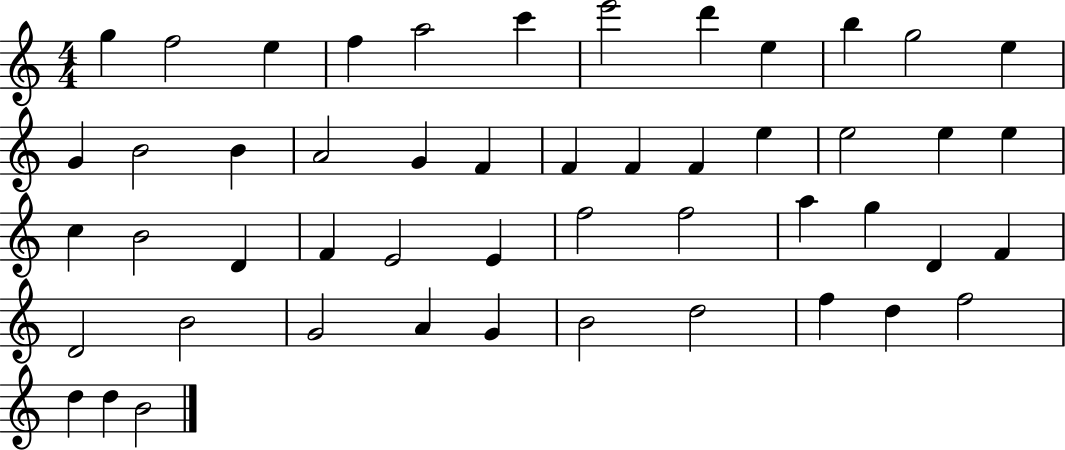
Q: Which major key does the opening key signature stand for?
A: C major